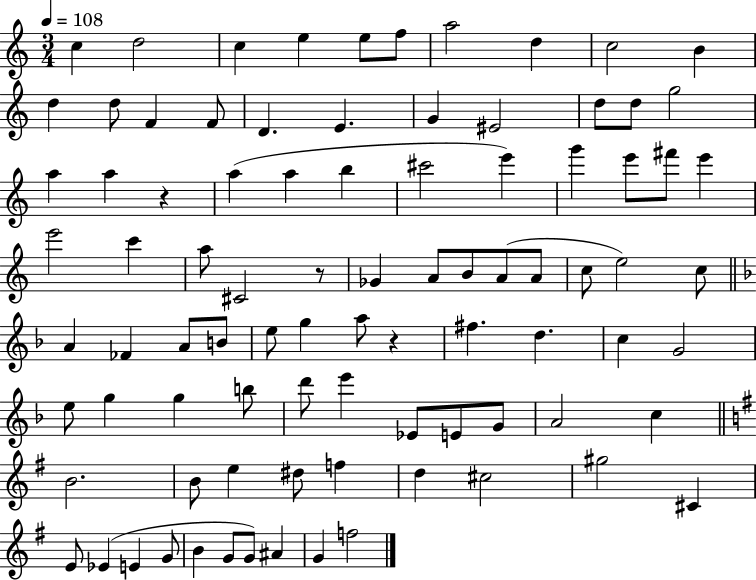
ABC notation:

X:1
T:
M:3/4
L:1/8
Q:1/4=108
K:C
c2 d4 | c2 e2 e f | a4 d2 | c4 B2 |
d2 d F2 F | D3 E3 | G2 ^E4 | d d g4 |
a2 a2 z2 | (a2 a2 b2 | ^c'4 e'2) | g'2 e' ^f' e'2 |
e'4 c'2 | a ^C4 z | _G2 A B (A A | c e4) c ||
K:F
A2 _F2 A =B | e g2 a z2 | ^f3 d3 | c2 G4 |
e g2 g2 =b | d' e'2 _E =E G | A4 c2 ||
K:G
B6 | B e2 ^d =f2 | d2 ^c4 | ^g4 ^C2 |
E (_E2 =E2 G | B2 G G) ^A2 | G2 =f4 |]